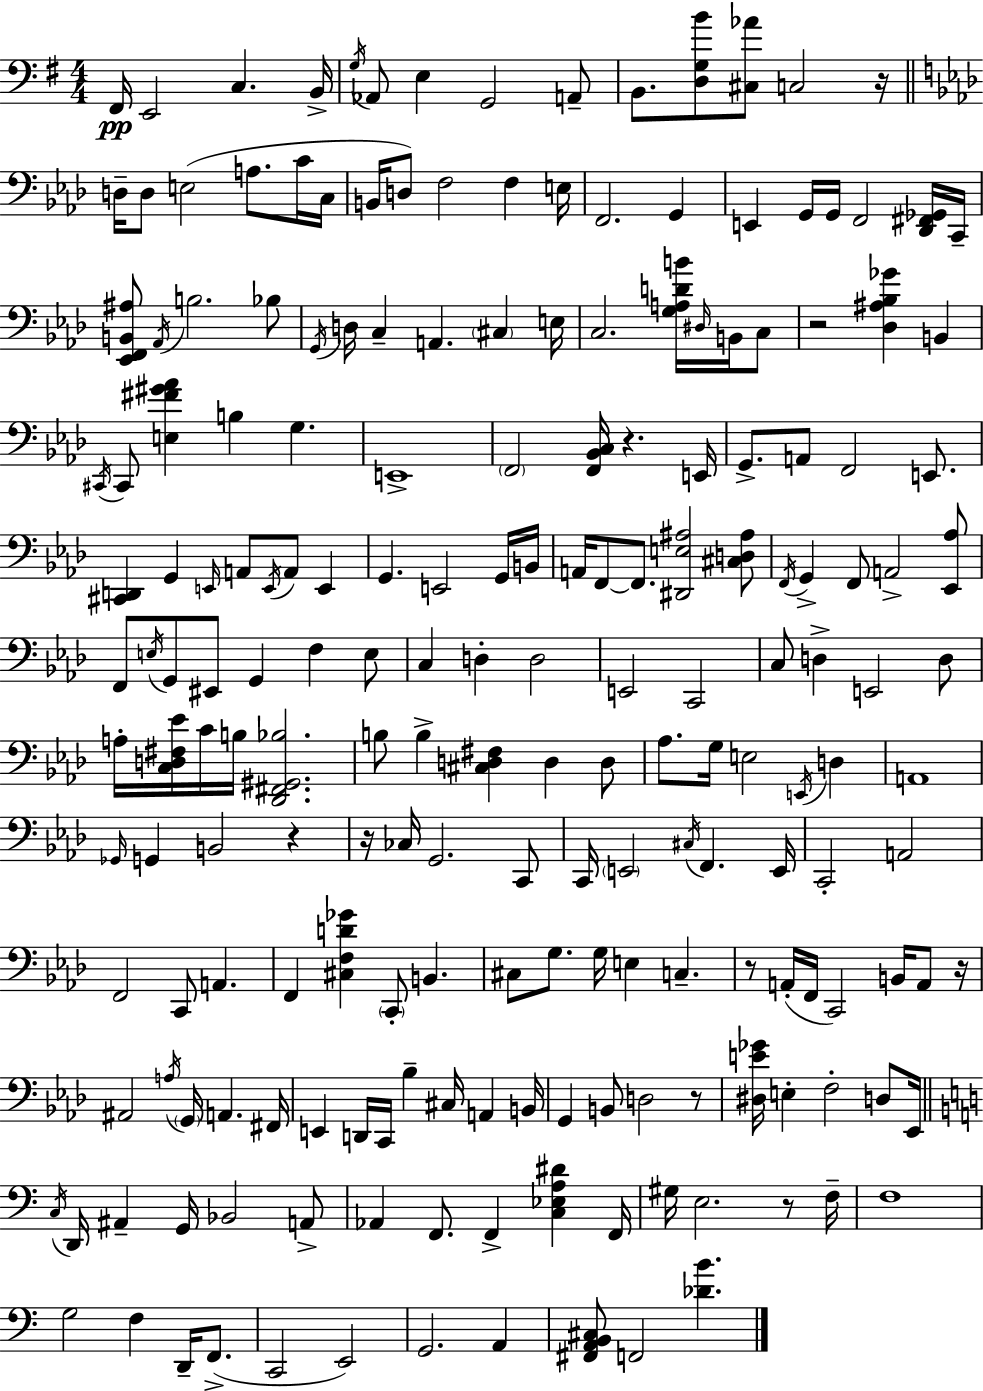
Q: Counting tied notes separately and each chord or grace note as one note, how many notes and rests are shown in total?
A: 200